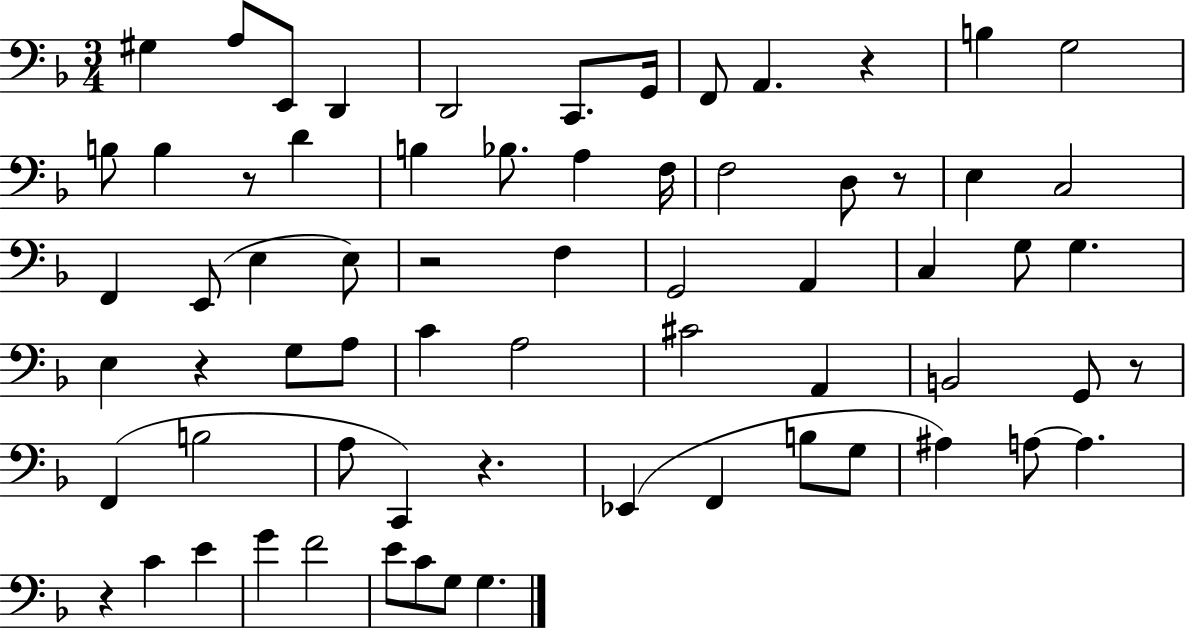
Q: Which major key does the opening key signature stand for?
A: F major